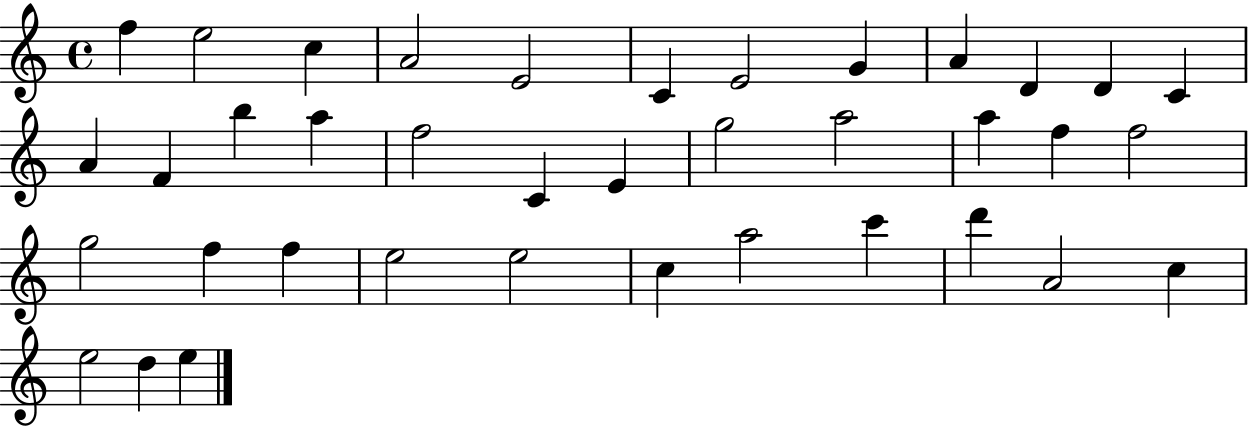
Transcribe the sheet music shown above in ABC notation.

X:1
T:
M:C
L:1/8
K:C
f2 e4 c2 | A4 E4 | C2 E4 G2 | A2 D2 D2 C2 |
A2 F2 b2 a2 | f4 C2 E2 | g4 a4 | a2 f2 f4 |
g4 f2 f2 | e4 e4 | c2 a4 c'2 | d'2 A4 c2 |
e4 d2 e2 |]